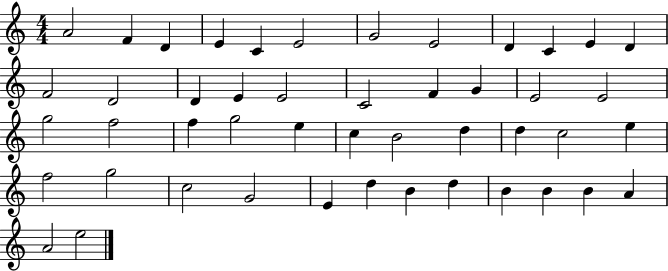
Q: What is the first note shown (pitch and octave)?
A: A4